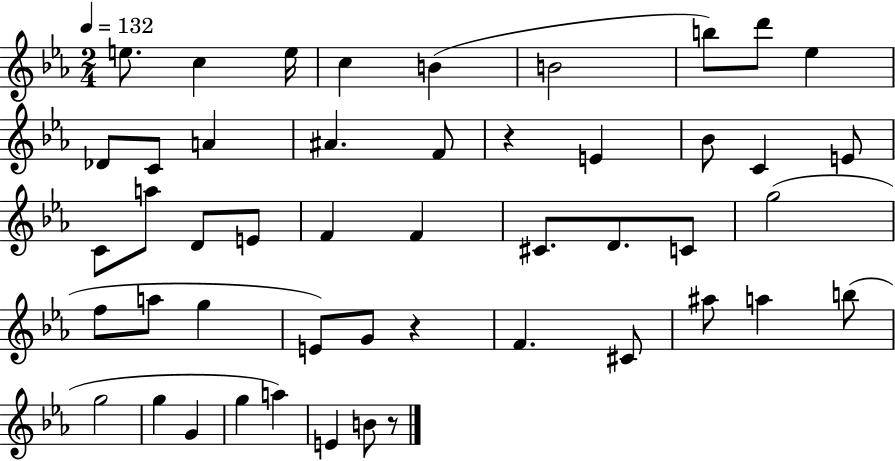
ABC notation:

X:1
T:
M:2/4
L:1/8
Q:1/4=132
K:Eb
=e3/2 c2 =e/2 | c2 (=B2 | =B4 | =b) d' e2 |
_D C =A2 | ^A3 F | z2 =E2 | B C2 =E |
C =a D =E | F2 F2 | ^C3/2 D3/2 =C | (g4 |
f =a g2 | =E) G z2 | F3 ^C | ^a =a2 (=b |
g4 | g2 G2 | g2 =a2) | =E2 =B z |]